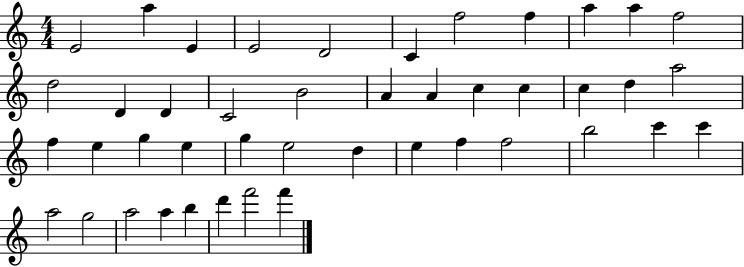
{
  \clef treble
  \numericTimeSignature
  \time 4/4
  \key c \major
  e'2 a''4 e'4 | e'2 d'2 | c'4 f''2 f''4 | a''4 a''4 f''2 | \break d''2 d'4 d'4 | c'2 b'2 | a'4 a'4 c''4 c''4 | c''4 d''4 a''2 | \break f''4 e''4 g''4 e''4 | g''4 e''2 d''4 | e''4 f''4 f''2 | b''2 c'''4 c'''4 | \break a''2 g''2 | a''2 a''4 b''4 | d'''4 f'''2 f'''4 | \bar "|."
}